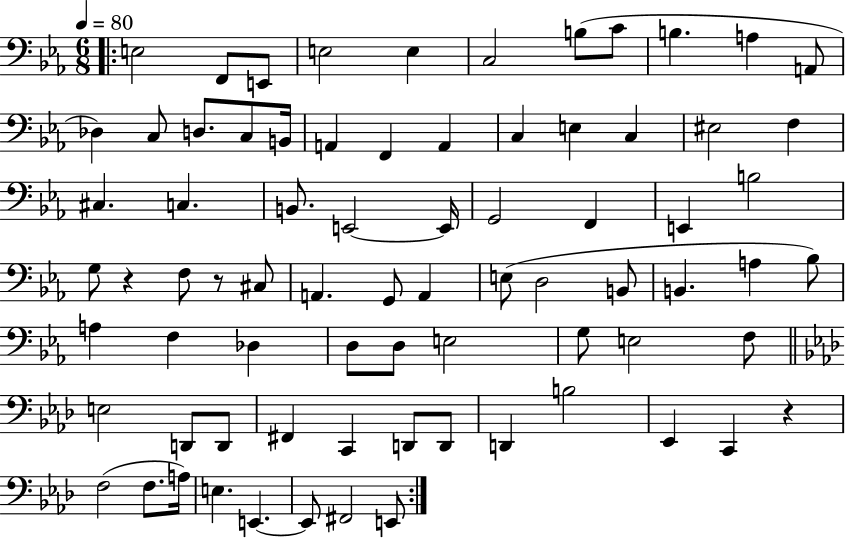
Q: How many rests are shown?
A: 3